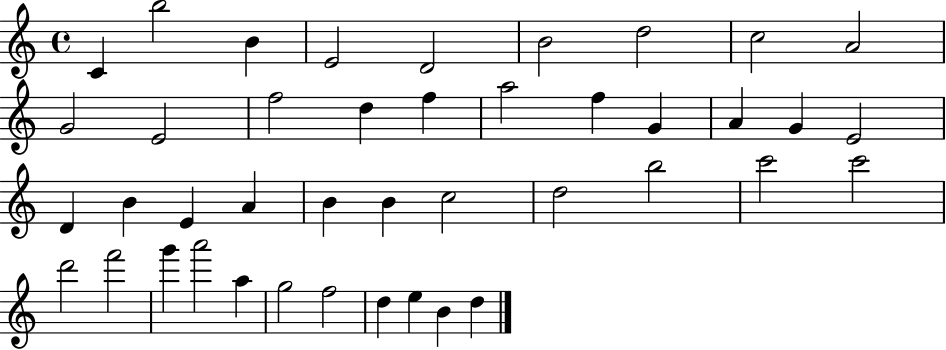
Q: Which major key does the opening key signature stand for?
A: C major